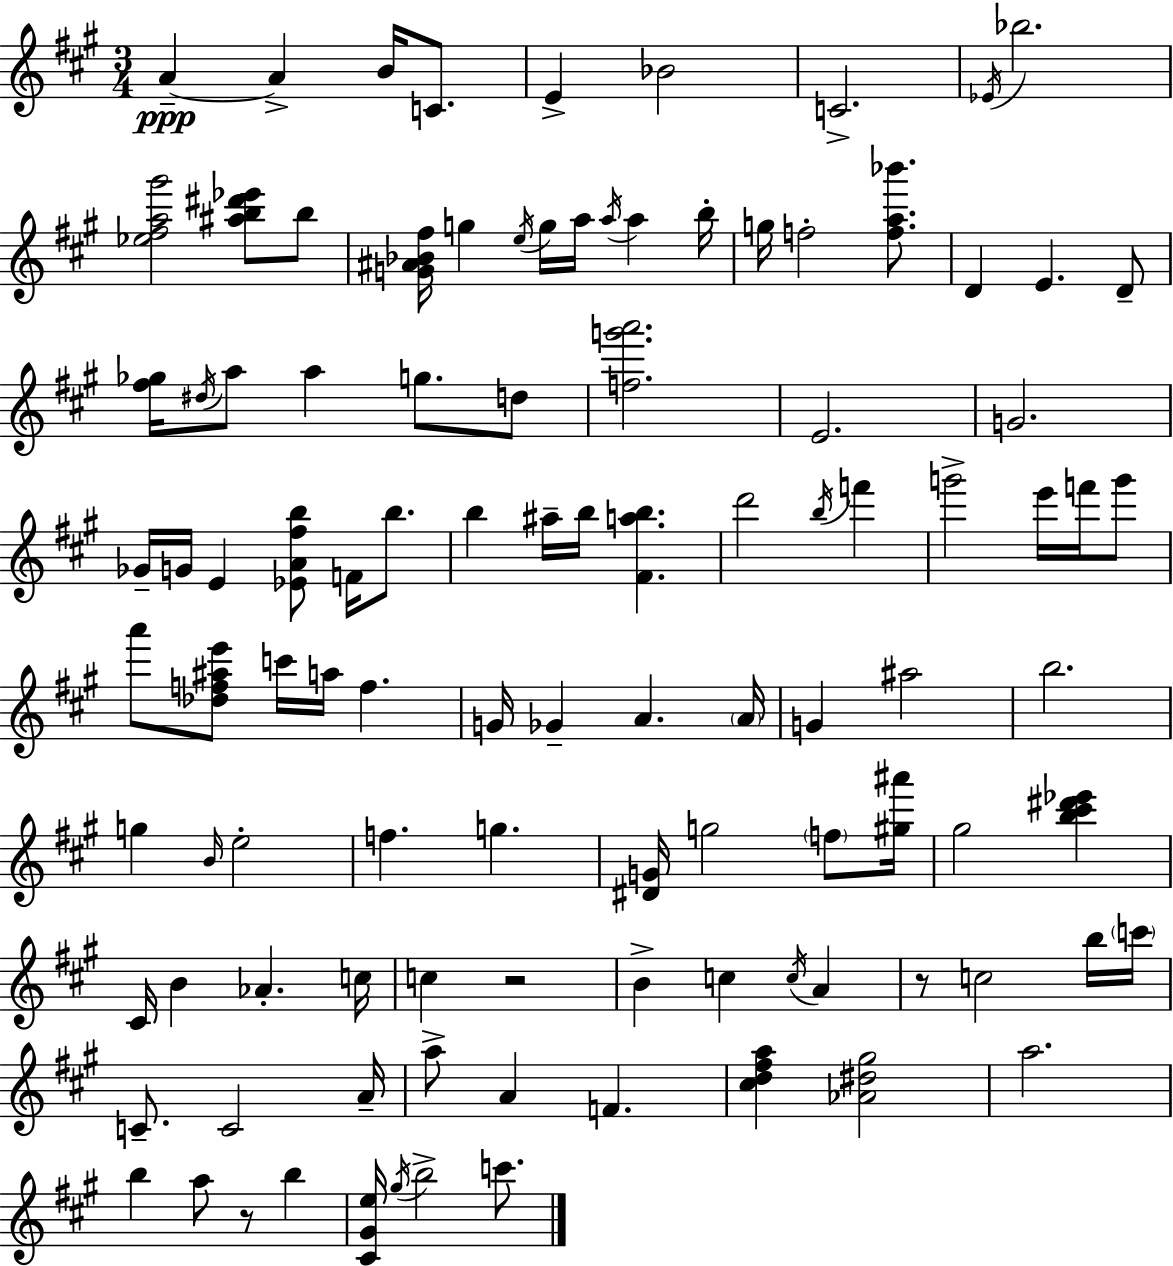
X:1
T:
M:3/4
L:1/8
K:A
!ppp!!tenuto!A2- !accent!A2 B/2 =C3/2 | !accent!E2 _B4 | !accent!=C6 | {/_E/2} _b6 |
[_efag']4 [^ab^d'_e'] b | [=G^A_Bf]/2 =g2 {/e/2} =g/2 =a/2 {/=a/2} =a2 .=b/2 | =g/2 .=f4 [=fa_b']3/2 | D2 E3 !tenuto!D |
[f_g]/2 {/^d/2} a a2 =g3/2 =d | [=f=g'a']6 | E6 | =G6 |
!tenuto!_G/2 =G/2 E2 [_EAfb] =F/2 b3/2 | b2 !tenuto!^a/2 b/2 [F=ab]3 | d'4 {/b/2} =f'2 | !accent!=g'4 e'/2 =f'/2 =g' |
a' [_d=f^ae'] =c'/2 =a/2 =f3 | =G/2 !tenuto!_G2 A3 A/2 | =G2 ^a4 | b6 |
=g2 {B/2} .e4 | =f3 =g3 | [^D=G]/2 =g4 =f [^g^a']/2 | g4 [bc'^d'_e']2 |
C/2 B2 ._A3 =c/2 | =c2 z4 | !accent!B2 =c2 {/=c/2} A2 | z =c4 b/2 =c'/2 |
!tenuto!=C3/2 =C4 !tenuto!A/2 | !accent!a A2 =F3 | [cdfa]2 [_A^dg]4 | a6 |
b2 a z b2 | [CGe]/2 {/g/2} !accent!b4 =c'3/2 |]